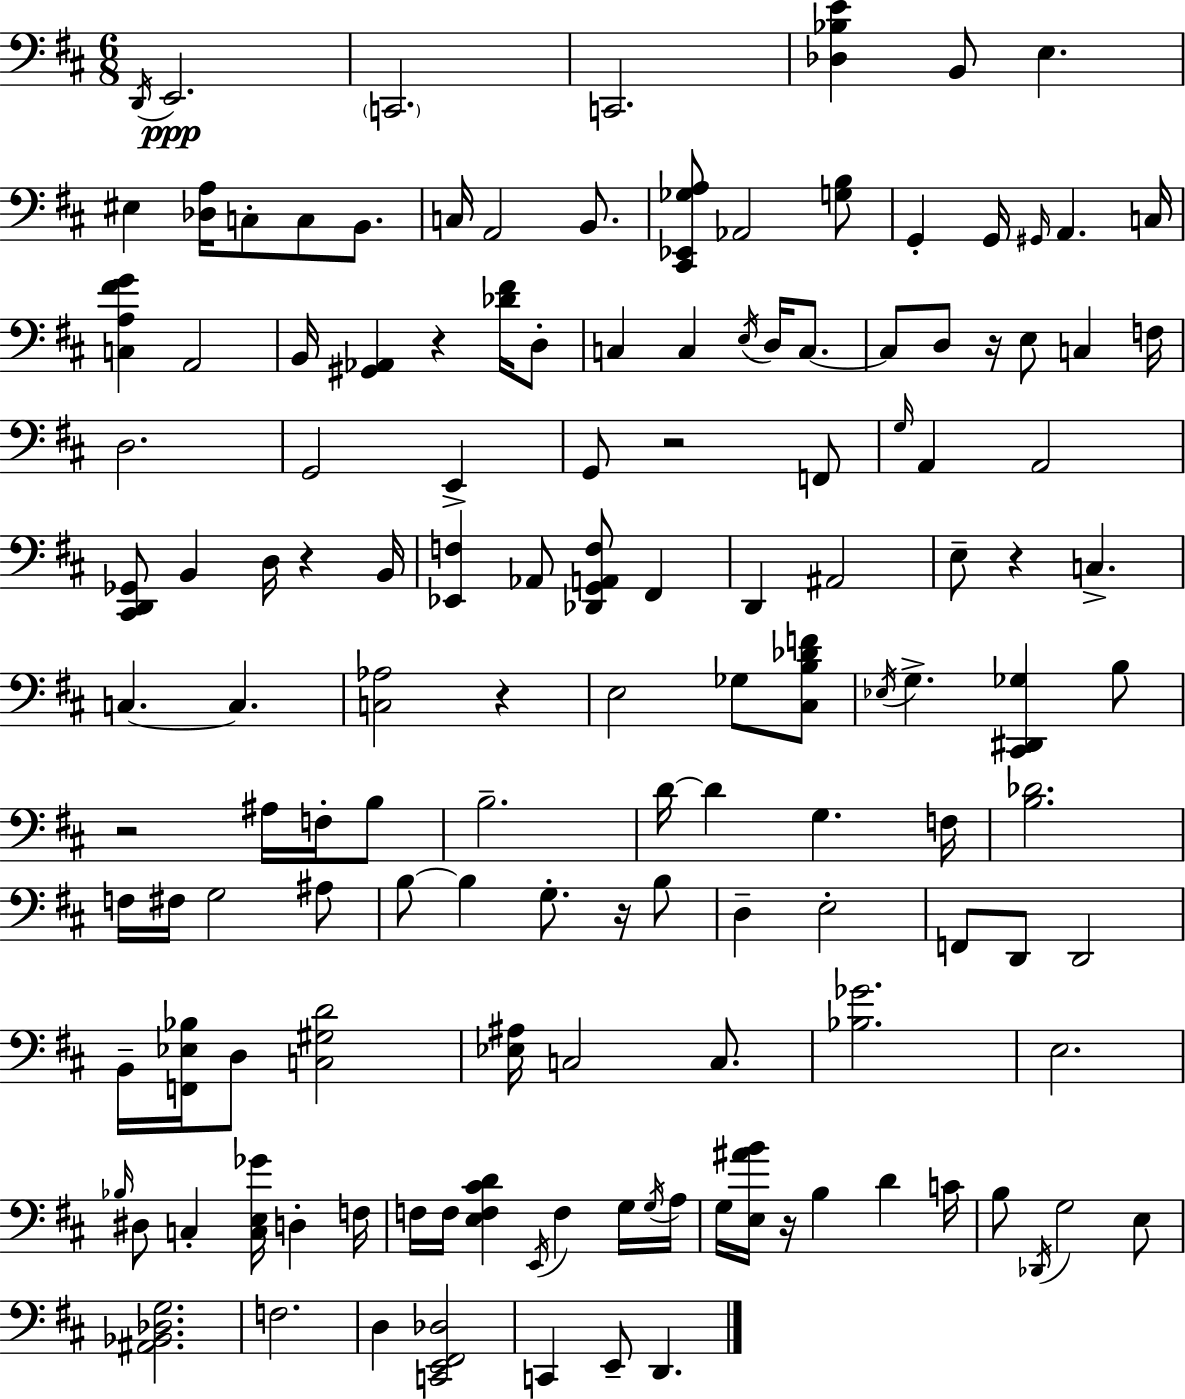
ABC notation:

X:1
T:
M:6/8
L:1/8
K:D clef=bass
{/D,,/2} !ppp!E,,6 | =C,,6 | =C,,6 | [_D,_B,E]2 =B,, E,3 |
^E,2 [_D,A,]/2 .=C, =C, B,,3/2 | =C,/2 A,,4 B,,3/2 | [C,,_E,,_G,A,] _A,,4 [=G,B,] | .G,,2 G,,/2 {^G,,/2} A,,3 =C,/2 |
[=C,A,FG]2 A,,4 | B,,/2 [^G,,_A,,]2 z2 [_DF]/2 .=D, | =C,2 =C,2 {/E,/2} D,/2 =C,3/2- | =C, D, z/2 E, =C,2 =F,/2 |
D,6 | G,,4 !accent!E,,2 | G,, z4 =F,, | {G,/2} A,,2 A,,4 |
[C,,D,,_G,,] B,,2 D,/2 z2 B,,/2 | [_E,,=F,]2 _A,, [_D,,G,,=A,,=F,] ^F,,2 | D,,2 ^A,,4 | !tenuto!E, z2 !accent!=C,3 |
=C,3- =C,3 | [=C,_A,]4 z2 | E,4 _G, [C,B,_D=F] | {/_E,/2} !accent!G,3 [C,,^D,,_G,]2 B, |
z4 ^A,/2 .=F,/2 B, | !tenuto!B,6 | D/2- D2 G,3 =F,/2 | [B,_D]6 |
=F,/2 ^F,/2 G,4 ^A, | B,- B,2 .G,3/2 z/2 B, | !tenuto!D,2 .E,4 | =F,, D,, D,,4 |
!tenuto!B,,/2 [=F,,_E,_B,]/2 D, [=C,^G,D]4 | [_E,^A,]/2 =C,4 =C,3/2 | [_B,_G]6 | E,6 |
{_B,/2} ^D, .=C,2 [=C,E,_G]/2 .=D,2 =F,/2 | =F,/2 =F,/2 [E,=F,CD]2 {/E,,/2} =F,2 G,/2 {/G,/2} A,/2 | G,/2 [E,^AB]/2 z/2 B,2 D2 =C/2 | B, {/_D,,/2} G,4 E, |
[^A,,_B,,_D,G,]6 | =F,6 | D,2 [=C,,E,,F,,_D,]4 | =C,,2 !tenuto!E,, D,,3 |]